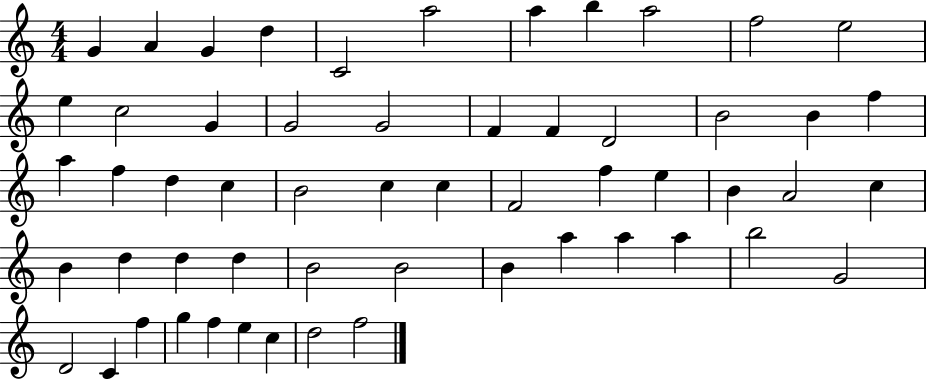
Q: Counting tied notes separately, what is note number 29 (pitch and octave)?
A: C5